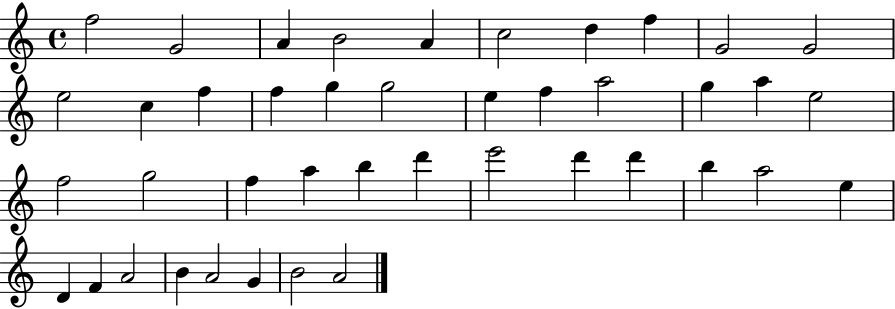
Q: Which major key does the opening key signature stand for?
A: C major